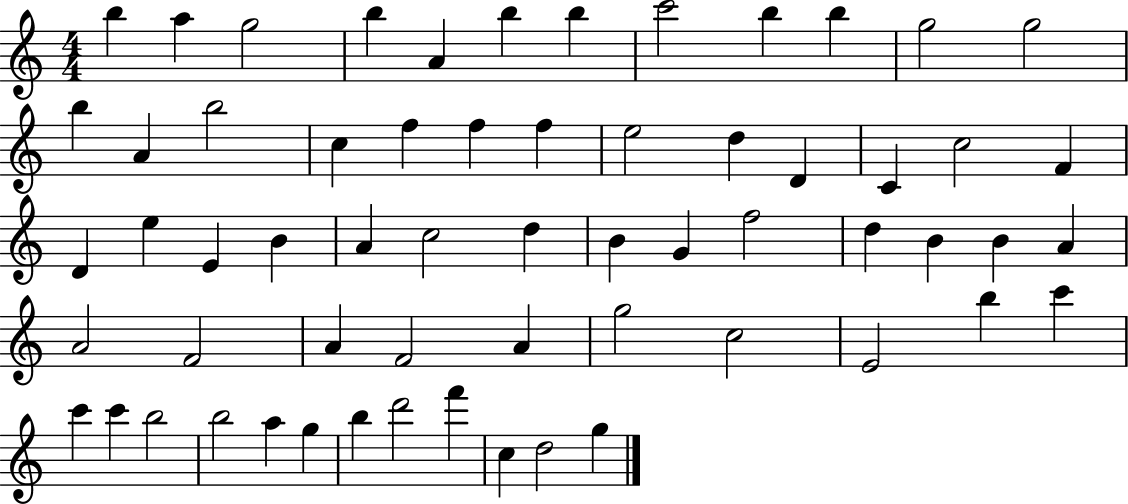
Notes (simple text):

B5/q A5/q G5/h B5/q A4/q B5/q B5/q C6/h B5/q B5/q G5/h G5/h B5/q A4/q B5/h C5/q F5/q F5/q F5/q E5/h D5/q D4/q C4/q C5/h F4/q D4/q E5/q E4/q B4/q A4/q C5/h D5/q B4/q G4/q F5/h D5/q B4/q B4/q A4/q A4/h F4/h A4/q F4/h A4/q G5/h C5/h E4/h B5/q C6/q C6/q C6/q B5/h B5/h A5/q G5/q B5/q D6/h F6/q C5/q D5/h G5/q